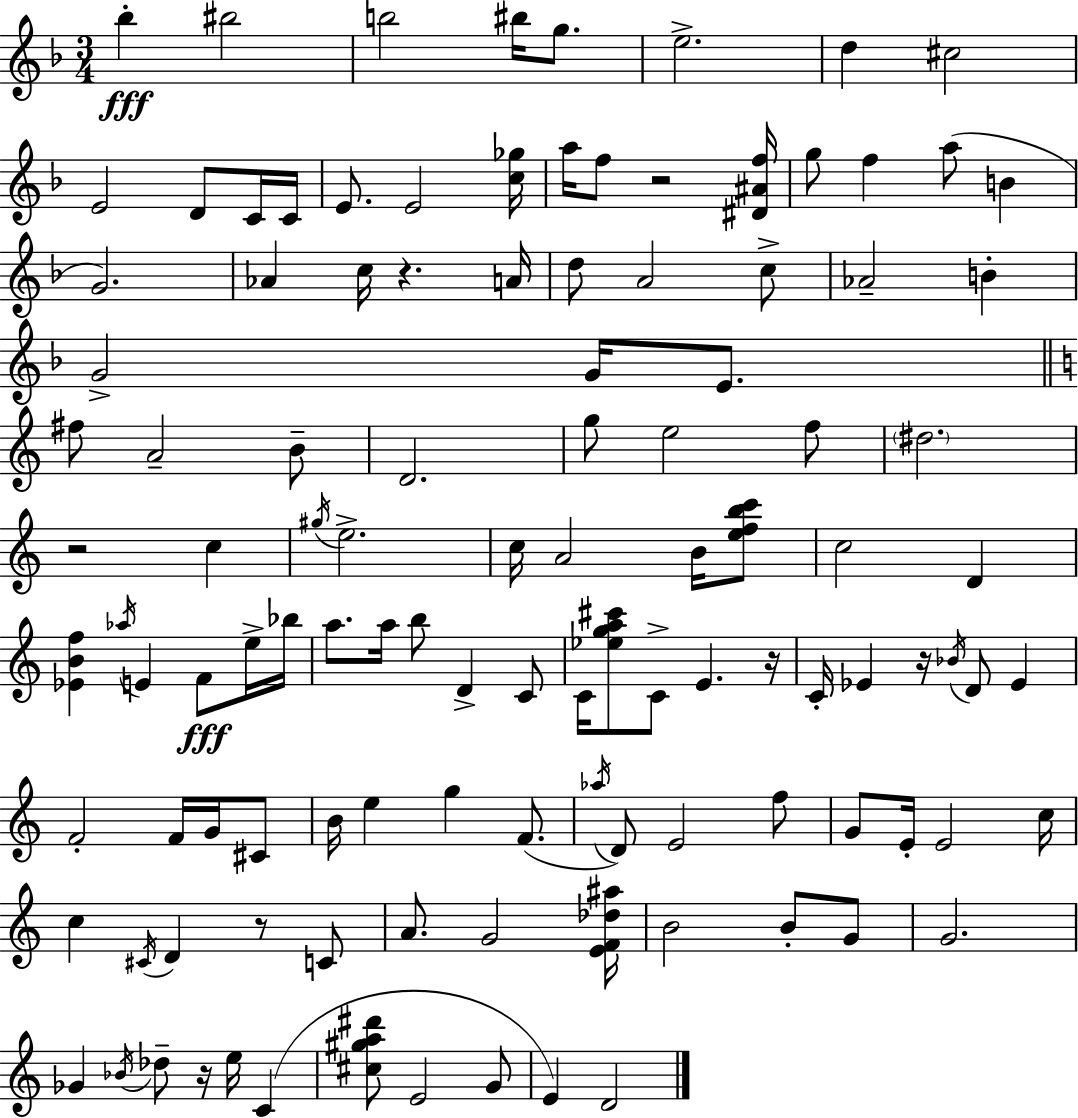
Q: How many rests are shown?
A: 7